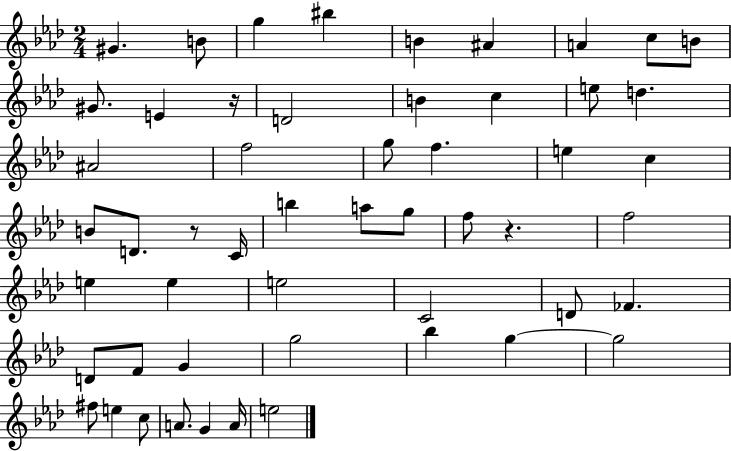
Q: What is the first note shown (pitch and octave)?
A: G#4